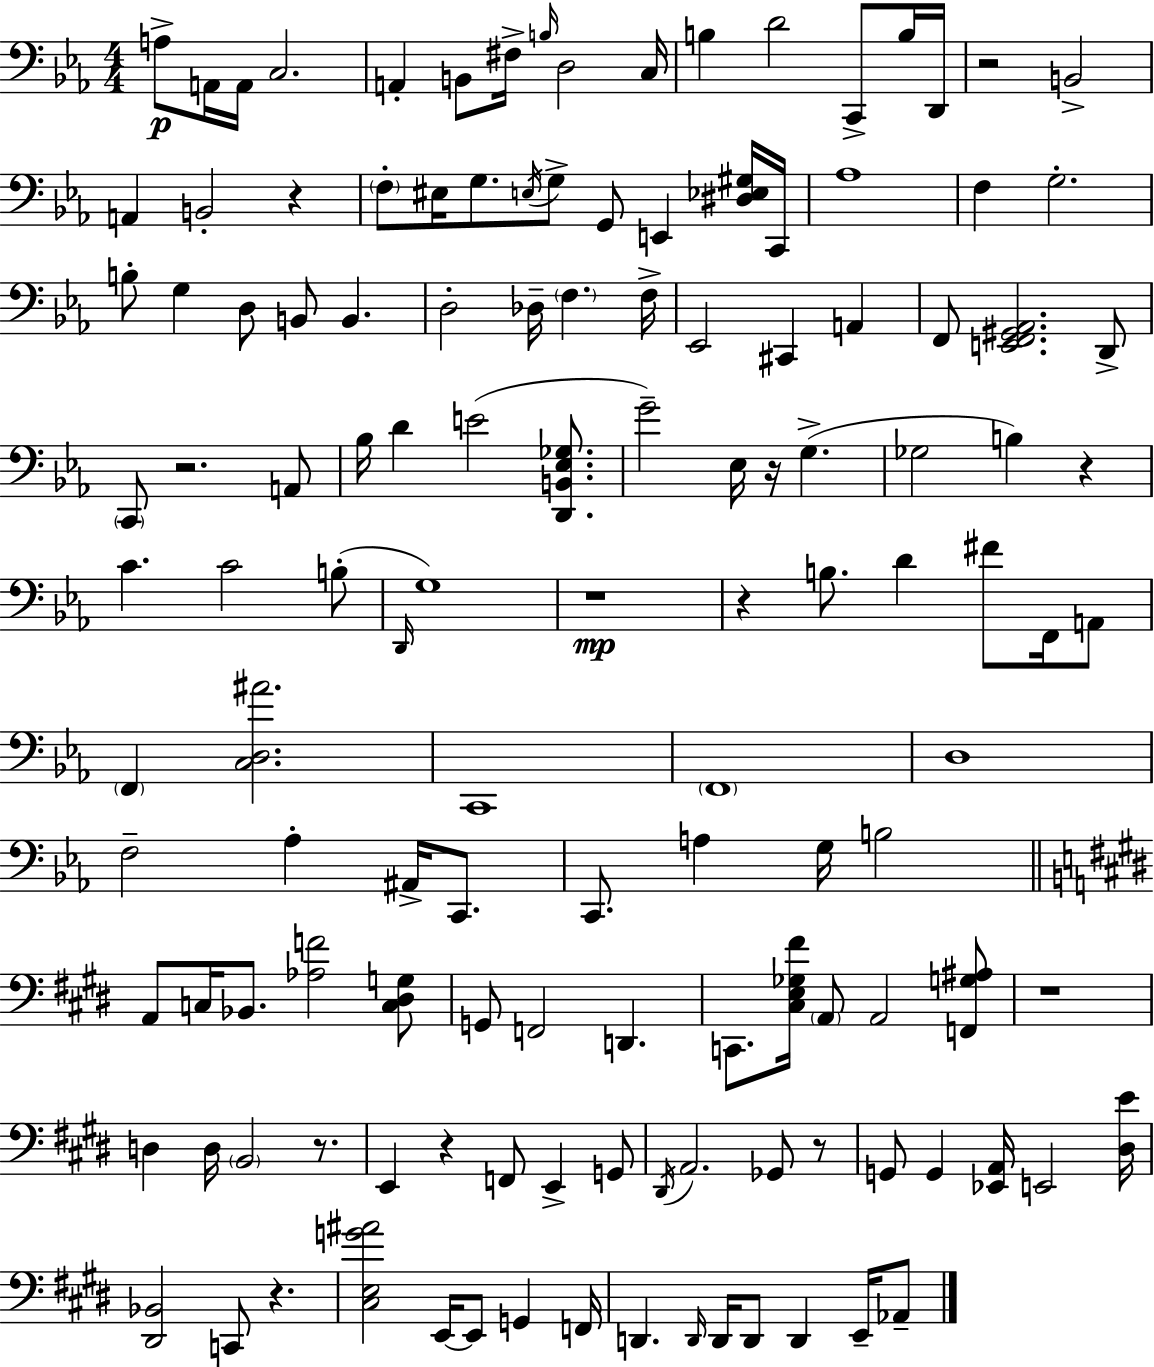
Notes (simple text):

A3/e A2/s A2/s C3/h. A2/q B2/e F#3/s {B3/s} D3/h C3/s B3/q D4/h C2/e B3/s D2/s R/h B2/h A2/q B2/h R/q F3/e E#3/s G3/e. {E3/s} G3/e G2/e E2/q [D#3,Eb3,G#3]/s C2/s Ab3/w F3/q G3/h. B3/e G3/q D3/e B2/e B2/q. D3/h Db3/s F3/q. F3/s Eb2/h C#2/q A2/q F2/e [E2,F2,G#2,Ab2]/h. D2/e C2/e R/h. A2/e Bb3/s D4/q E4/h [D2,B2,Eb3,Gb3]/e. G4/h Eb3/s R/s G3/q. Gb3/h B3/q R/q C4/q. C4/h B3/e {D2/s} G3/w R/w R/q B3/e. D4/q F#4/e F2/s A2/e F2/q [C3,D3,A#4]/h. C2/w F2/w D3/w F3/h Ab3/q A#2/s C2/e. C2/e. A3/q G3/s B3/h A2/e C3/s Bb2/e. [Ab3,F4]/h [C3,D#3,G3]/e G2/e F2/h D2/q. C2/e. [C#3,E3,Gb3,F#4]/s A2/e A2/h [F2,G3,A#3]/e R/w D3/q D3/s B2/h R/e. E2/q R/q F2/e E2/q G2/e {D#2/s} A2/h. Gb2/e R/e G2/e G2/q [Eb2,A2]/s E2/h [D#3,E4]/s [D#2,Bb2]/h C2/e R/q. [C#3,E3,G4,A#4]/h E2/s E2/e G2/q F2/s D2/q. {D2/s} D2/s D2/e D2/q E2/s Ab2/e